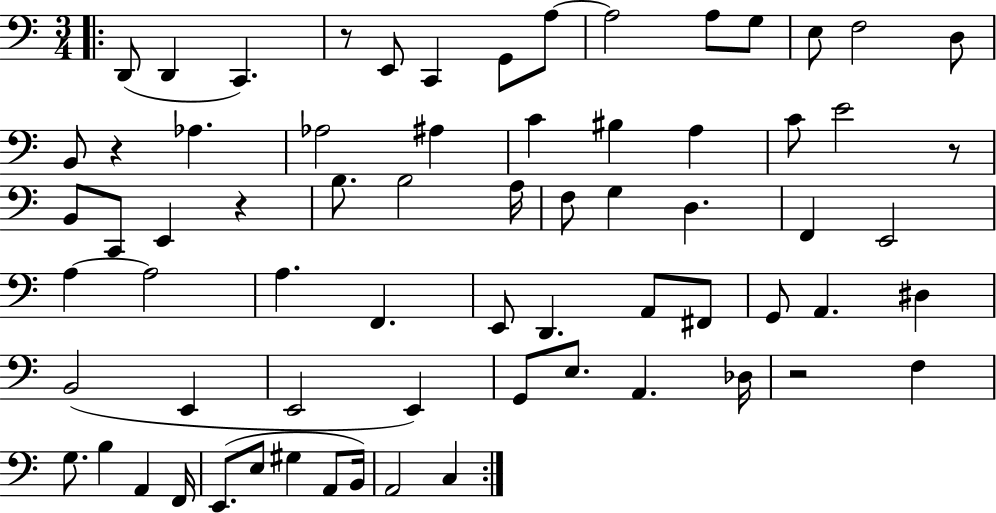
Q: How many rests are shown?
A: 5